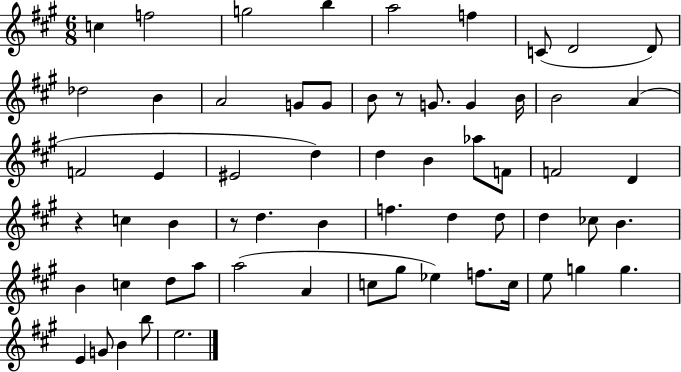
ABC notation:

X:1
T:
M:6/8
L:1/8
K:A
=c2 =f4 | =g4 b2 | a4 =f2 | (=C D4 D) |
_d4 B2 | A4 =G =G | B z =G3/2 =G2 B/2 | B4 (A2 |
=F4 E2 | ^E4 d2) | d2 B2 _a =F | =F4 D2 |
z2 =c2 B2 | z d3 B2 | =f3 d2 d | d2 _c B3 |
B2 =c2 d a | (a4 A2 | =c g _e2) =f3/2 =c/2 | e =g2 =g3 |
E2 =G B2 b | e6 |]